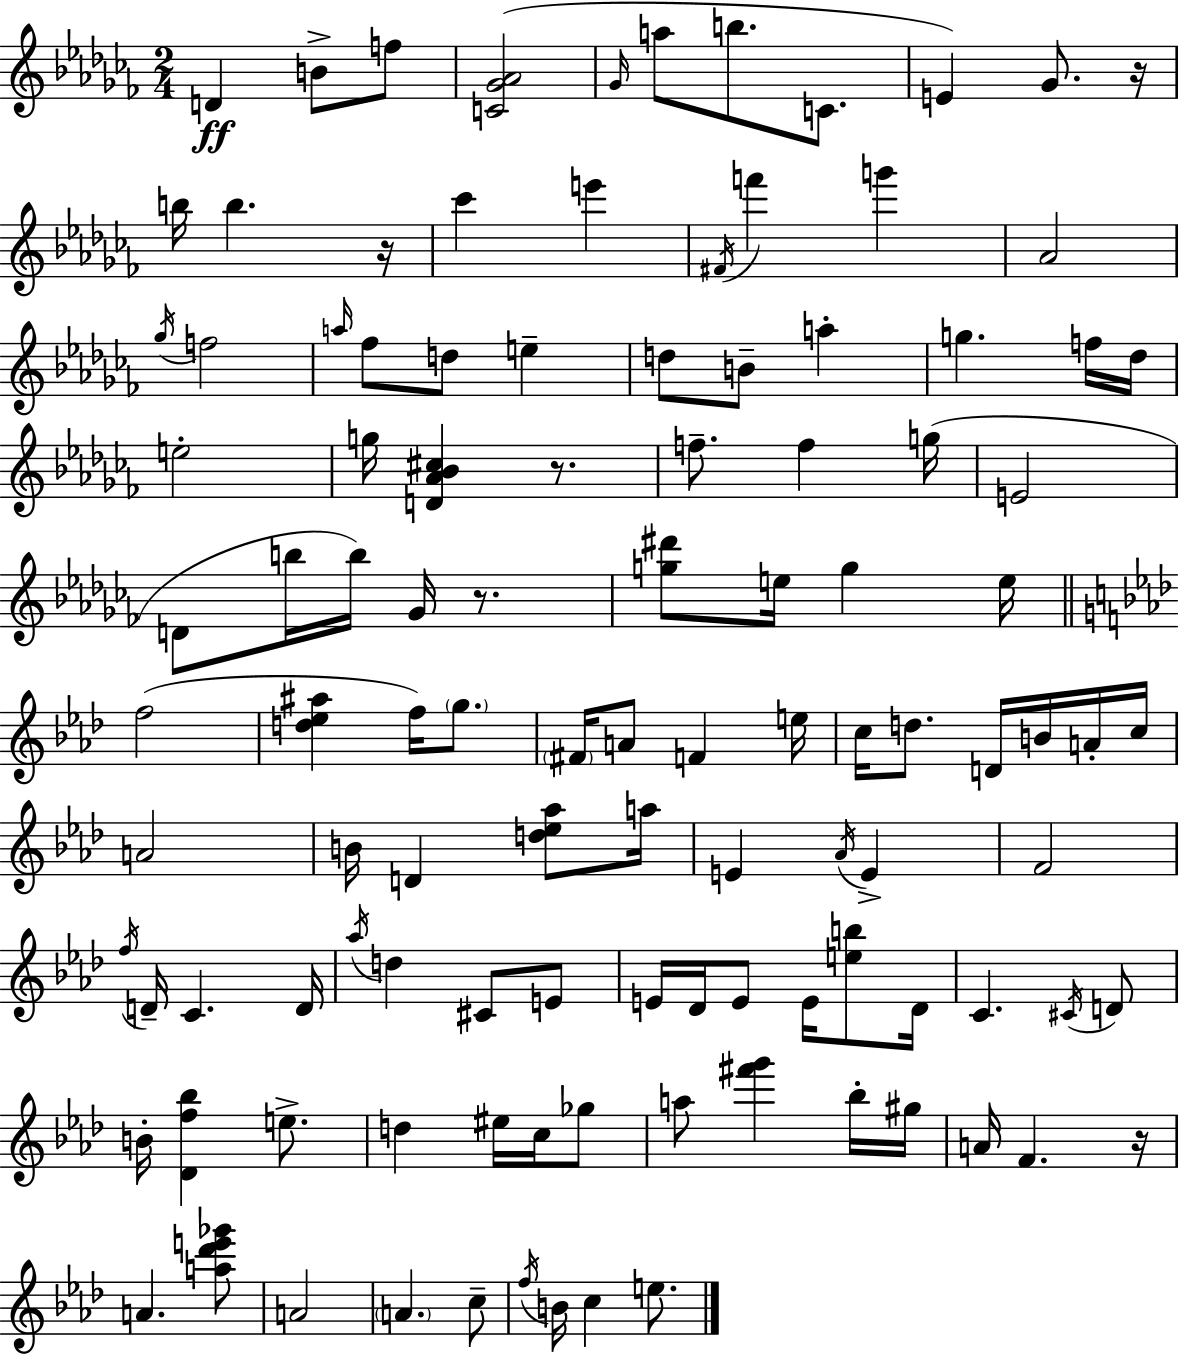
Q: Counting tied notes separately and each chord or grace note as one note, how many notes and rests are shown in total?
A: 112